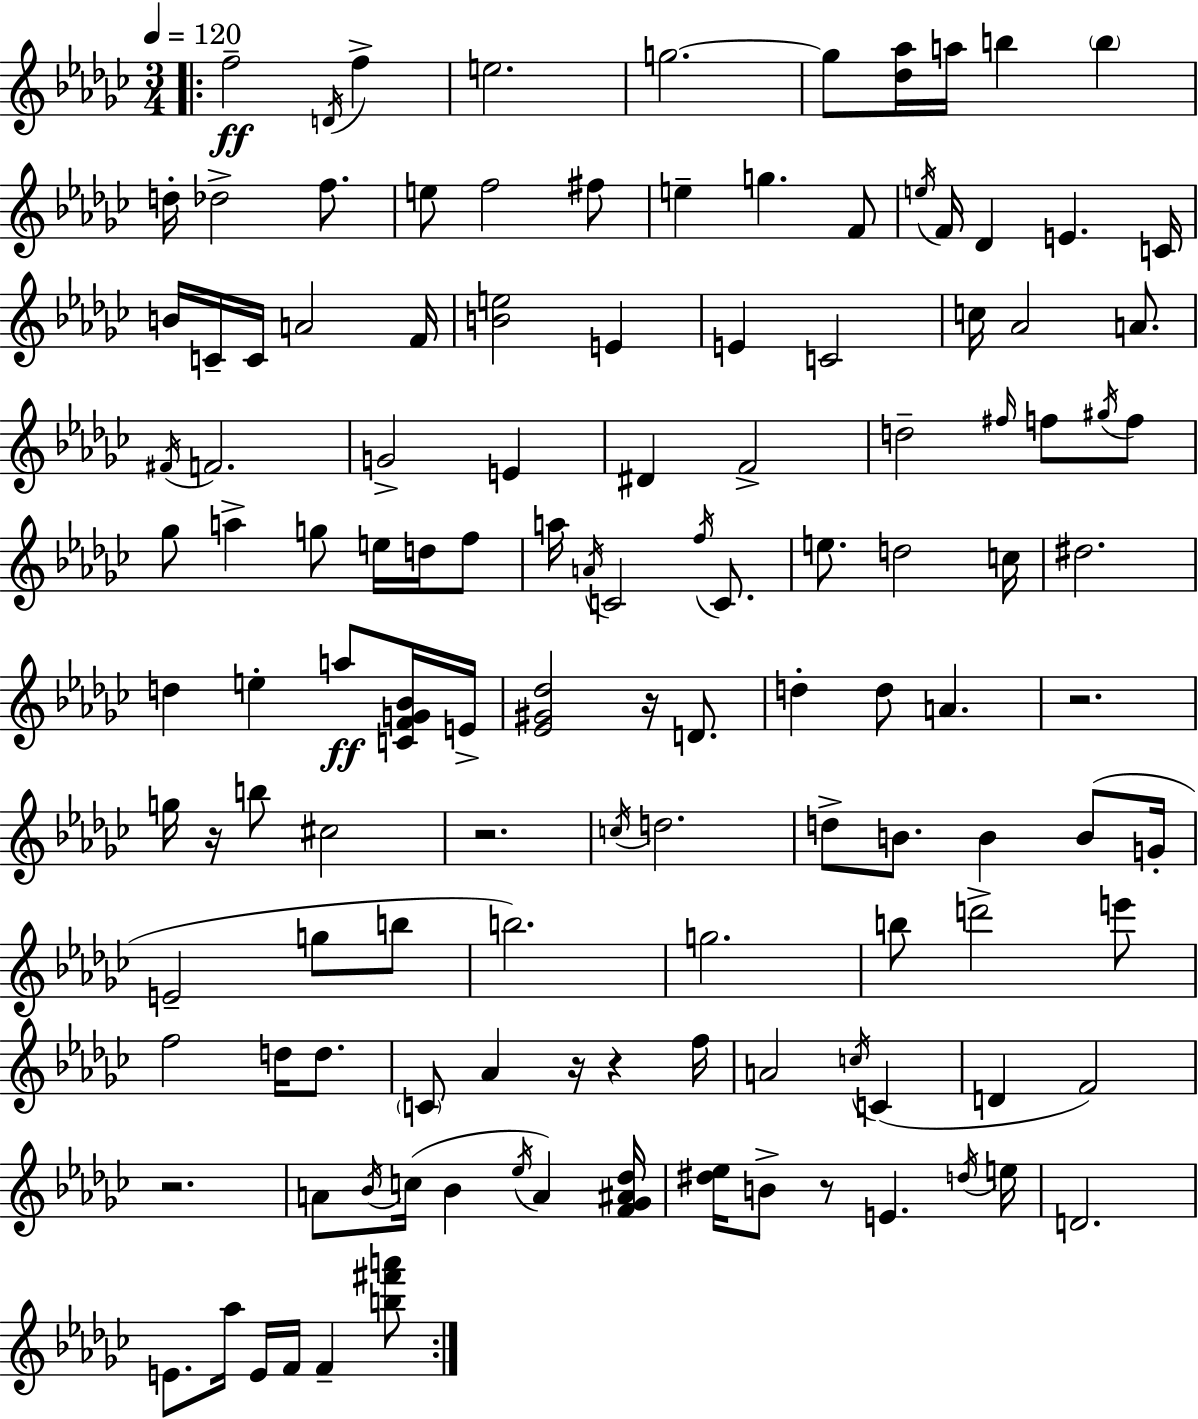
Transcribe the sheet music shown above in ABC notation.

X:1
T:
M:3/4
L:1/8
Q:1/4=120
K:Ebm
|: !ff!!tenuto!f4 {/=D/2} !accent!f2 | =e6 | =g6- | =g [da]/2 =a/2 =b2 =b2 |
.=d/2 !accent!_d4 f3/2 | =e f4 ^f | !tenuto!=e2 =g3 F | {/=e/2} F/2 D2 =E3 =C/2 |
=B/2 !tenuto!=C/2 =C/2 =A4 F/2 | [=B=e]4 =E2 | =E2 =C4 | =c/2 A4 =A3/2 |
{/^F/2} =F6 | !accent!=G4 =E2 | ^D2 !accent!F4 | !tenuto!=d4 {^f/2} =f {/^g/2} =f |
g !accent!=a2 =g =e/2 =d/2 f | =a/2 {/=A/2} =C4 {/f/2} =C3/2 | =e3/2 =d4 =c/2 | ^d6 |
=d2 .=e2 !ff!=a [=CF=GB]/2 !accent!=E/2 | [E^Gd]4 z/2 =D3/2 | .=d2 =d =A3 | z6 |
=g/2 z/2 =b ^c4 | z6 | {/=c/2} =d6 | !accent!=d =B3/2 =B2 (=B .=G/2 |
!tenuto!=E4 =g =b | =b6) | =g6 | =b !accent!=d'4 =e' |
f4 =d/2 =d3/2 | =C A2 z/2 z2 f/2 | =A4 {/=c/2} (=C2 | =D2 F4) |
z6 | =A {/B/2} (=c/2 B2 {/e/2} =A2) [FG^Ad]/2 | [^de]/2 !accent!=B z =E3 {/=d/2} =e/2 | =D6 |
=E3/2 a/2 =E/2 F/2 !tenuto!F2 [=b^f'=a'] :|